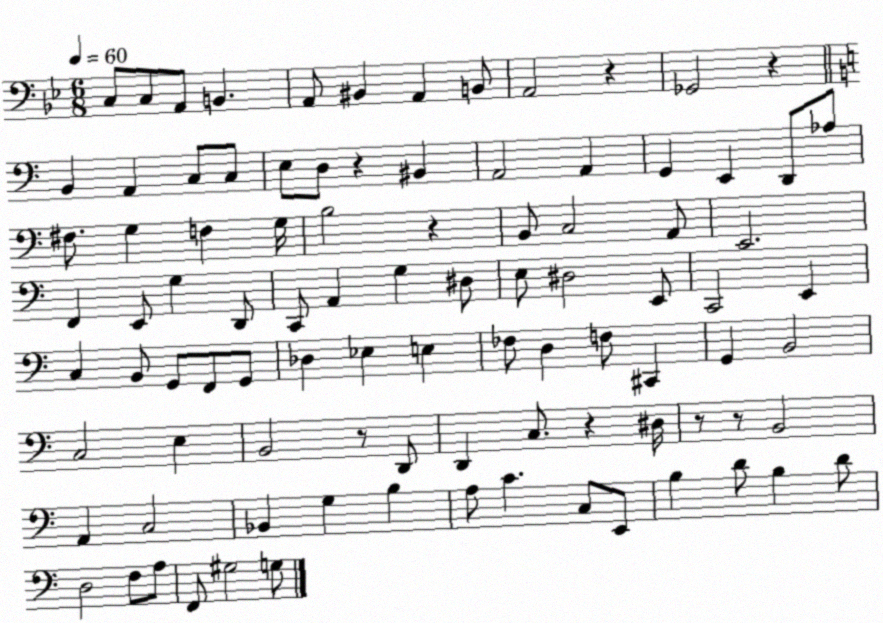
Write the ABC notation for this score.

X:1
T:
M:6/8
L:1/8
Q:1/4=60
K:Bb clef=bass
C, C, A,, =B,,3 | A,, ^B,,2 A,,2 =B,, | A,,4 z2 | _G,,4 z2 ||
K:Am clef=bass
B,,2 A,,2 C, C, | E, D, z2 ^B,,2 | A,,4 A,,2 | G,,2 E,,2 D,, _A, |
^F,3/2 G,2 =F,2 G,/2 | B,4 z2 | B,, C,4 A,, | E,,6 |
F,,2 E,, G,2 D,, | C,, A,,2 G,2 ^D, | E, ^D,4 E,, | C,,4 E,,2 |
C,2 B,, G,, F,, G,, | _D,2 _E,2 =E,2 | _F, D,2 =F, ^C,,2 | G,,2 B,,4 |
C,4 E,2 | B,,4 z D,, | D,,2 C,3/2 z2 ^D,/2 | z z B,,4 |
A,,2 C,4 | _B,,2 G,2 =B,2 | A, C3 C, E,, | B,2 D B,2 D |
D,4 F, A, | F,, ^G,4 =G, |]